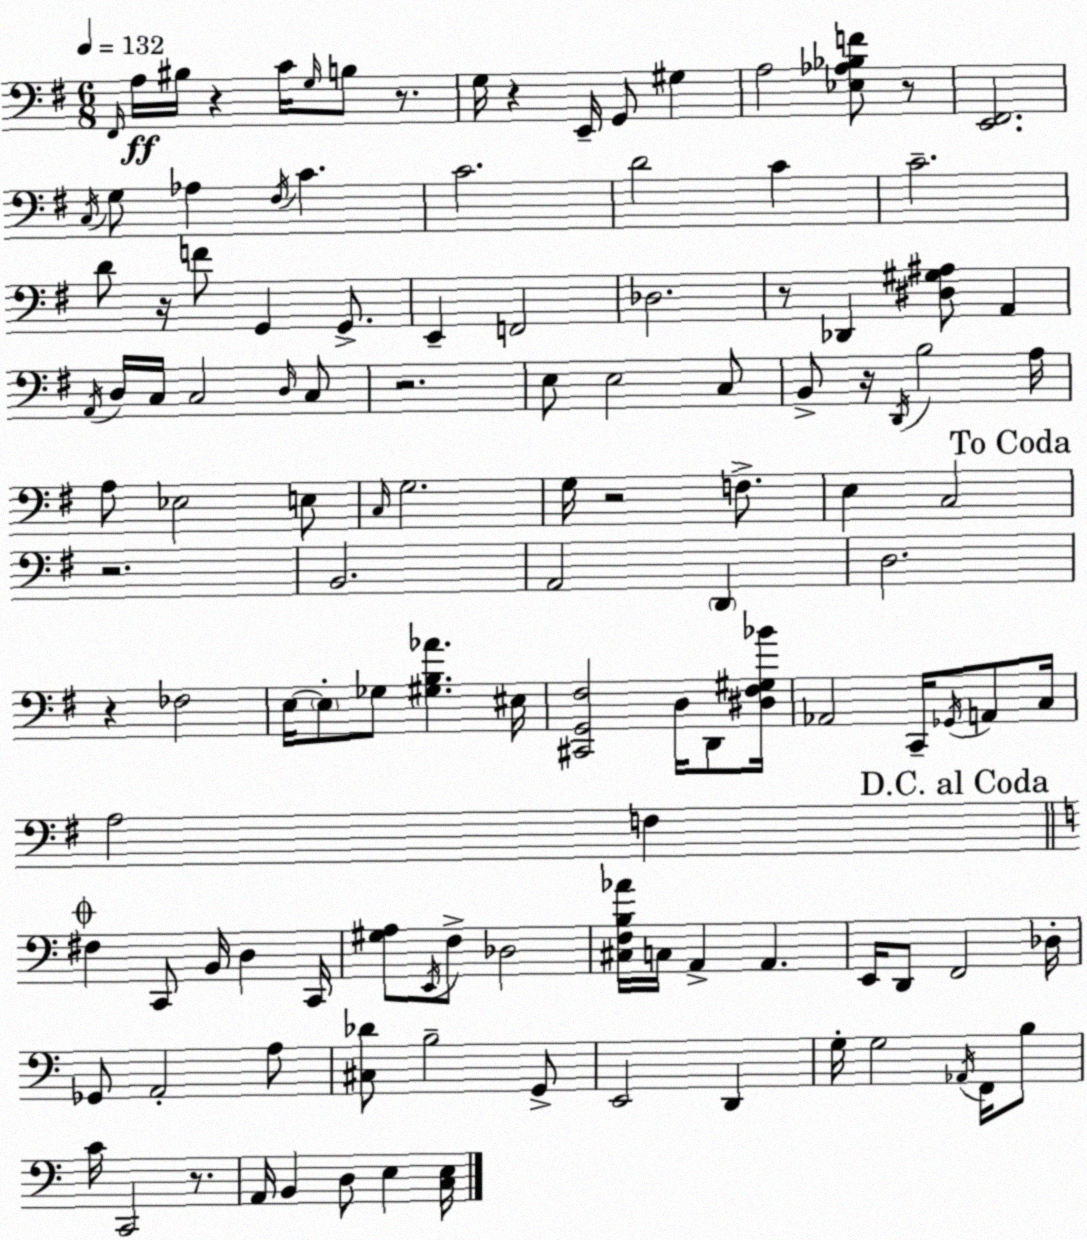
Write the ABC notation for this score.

X:1
T:
M:6/8
L:1/8
Q:1/4=132
K:G clef=bass
{F,,/2} !ff!A,/2 ^B,/2 z2 C/2 {G,/2} =B, z3/2 | G,/2 z2 !tenuto!E,,/2 G,, ^G,2 | A,4 [_E,_A,_B,=F] z | [E,,F,,]6 |
{/C,/2} G, _A,2 {/F,/2} C3 | C6 | D4 C2 | !tenuto!C6 |
D z/2 =F G,,2 !accent!G,,3/2 | !tenuto!E,,2 =F,,4 | _D,6 | z _D,,2 [^D,^G,^A,] =A,,2 |
{/A,,/2} D,/2 C,/2 C,4 {D,/2} C, | z6 | E, E,4 C, | !accent!B,, z/2 {/D,,/2} B,4 A,/2 |
A, _E,4 =E, | {C,/2} G,6 | G,/2 z4 !accent!=F,3/2 | E,2 C,4 "^To Coda"|
z6 | B,,6 | A,,4 D,,2 | D,6 |
z2 _F,4 | E,/2- .E, _G, [^G,B,_A]3 ^E,/2 | [^C,,G,,F,]4 D,/2 D,, [^D,F,^G,_B]/2 | _A,,4 !tenuto!C,,/2 {/_G,,/2} =A,, C,/2 |
A,4 =F,2 "^D.C. al Coda"||
K:C clef=bass
!coda!^F,2 C,, B,,/2 D,2 C,,/2 | [^G,A,] {/E,,/2} !accent!F, _D,4 | [^C,F,B,_A]/2 =C,/2 !accent!=A,,2 =A,,3 | E,,/2 D,, F,,4 ._D,/2 |
_G,, .A,,4 A, | [^C,_D] !tenuto!B,4 !accent!G,, | E,,4 D,,2 | .G,/2 G,4 {/_A,,/2} F,,/2 B, |
C/2 C,,4 z3/2 | A,,/2 B,,2 D, E,2 [C,E,]/2 |]